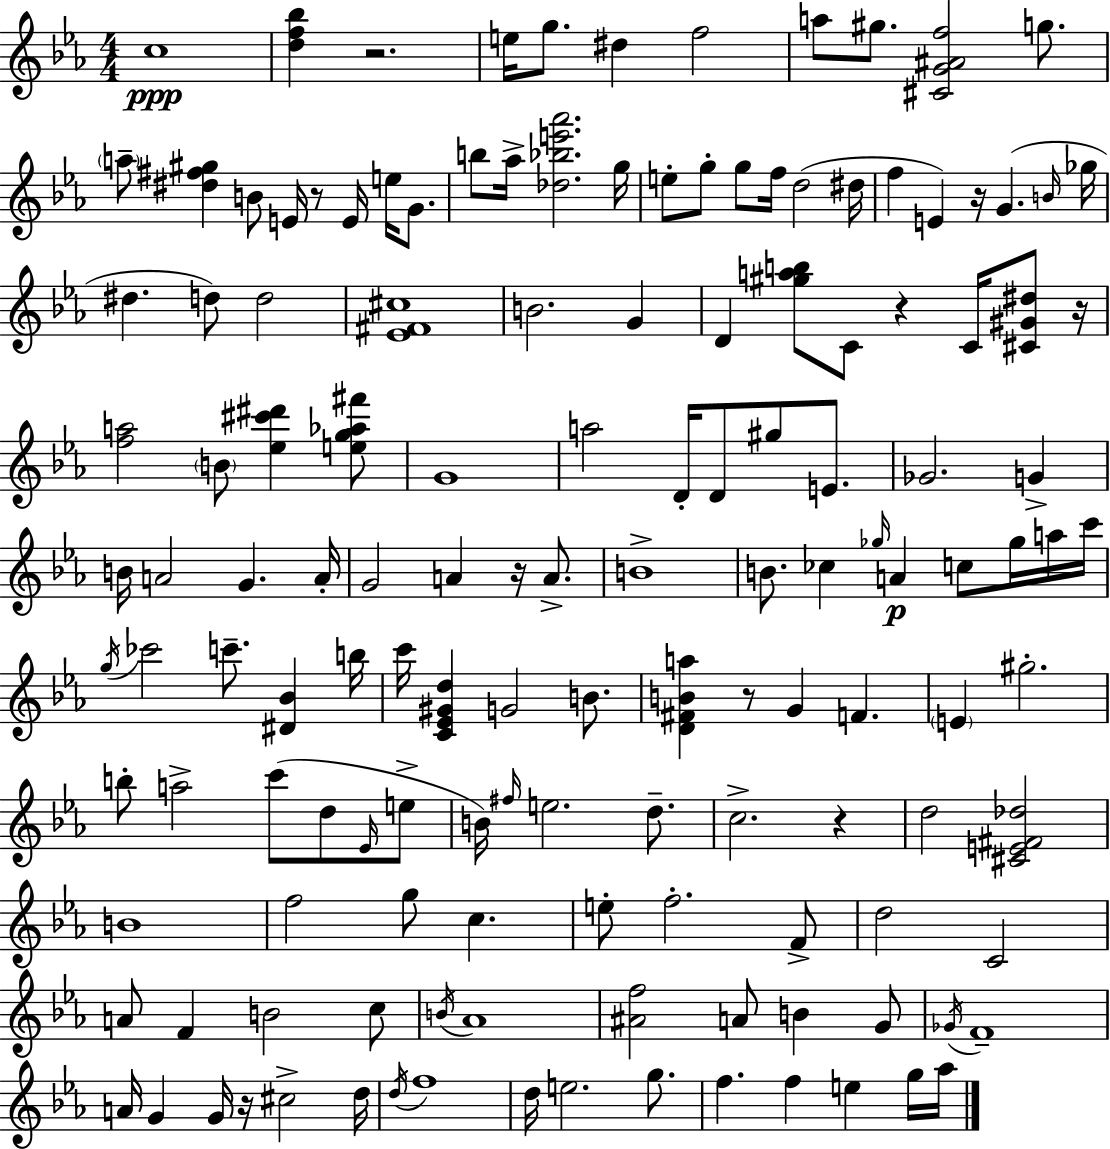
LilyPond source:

{
  \clef treble
  \numericTimeSignature
  \time 4/4
  \key ees \major
  c''1\ppp | <d'' f'' bes''>4 r2. | e''16 g''8. dis''4 f''2 | a''8 gis''8. <cis' g' ais' f''>2 g''8. | \break \parenthesize a''8-- <dis'' fis'' gis''>4 b'8 e'16 r8 e'16 e''16 g'8. | b''8 aes''16-> <des'' bes'' e''' aes'''>2. g''16 | e''8-. g''8-. g''8 f''16 d''2( dis''16 | f''4 e'4) r16 g'4.( \grace { b'16 } ges''16 | \break dis''4. d''8) d''2 | <ees' fis' cis''>1 | b'2. g'4 | d'4 <gis'' a'' b''>8 c'8 r4 c'16 <cis' gis' dis''>8 r16 | \break <f'' a''>2 \parenthesize b'8 <ees'' cis''' dis'''>4 <e'' g'' aes'' fis'''>8 | g'1 | a''2 d'16-. d'8 gis''8 e'8. | ges'2. g'4-> | \break b'16 a'2 g'4. a'16-. | g'2 a'4 r16 a'8.-> | b'1-> | b'8. ces''4 \grace { ges''16 }\p a'4 c''8 ges''16 a''16 c'''16 | \break \acciaccatura { g''16 } ces'''2 c'''8.-- <dis' bes'>4 b''16 | c'''16 <c' ees' gis' d''>4 g'2 b'8. | <d' fis' b' a''>4 r8 g'4 f'4. | \parenthesize e'4 gis''2.-. | \break b''8-. a''2-> c'''8( d''8 \grace { ees'16 } e''8-> | b'16) \grace { fis''16 } e''2. d''8.-- | c''2.-> r4 | d''2 <cis' e' fis' des''>2 | \break b'1 | f''2 g''8 c''4. | e''8-. f''2.-. f'8-> | d''2 c'2 | \break a'8 f'4 b'2 c''8 | \acciaccatura { b'16 } aes'1 | <ais' f''>2 a'8 b'4 g'8 | \acciaccatura { ges'16 } f'1-- | \break a'16 g'4 g'16 r16 cis''2-> d''16 | \acciaccatura { d''16 } f''1 | d''16 e''2. g''8. | f''4. f''4 e''4 g''16 aes''16 | \break \bar "|."
}